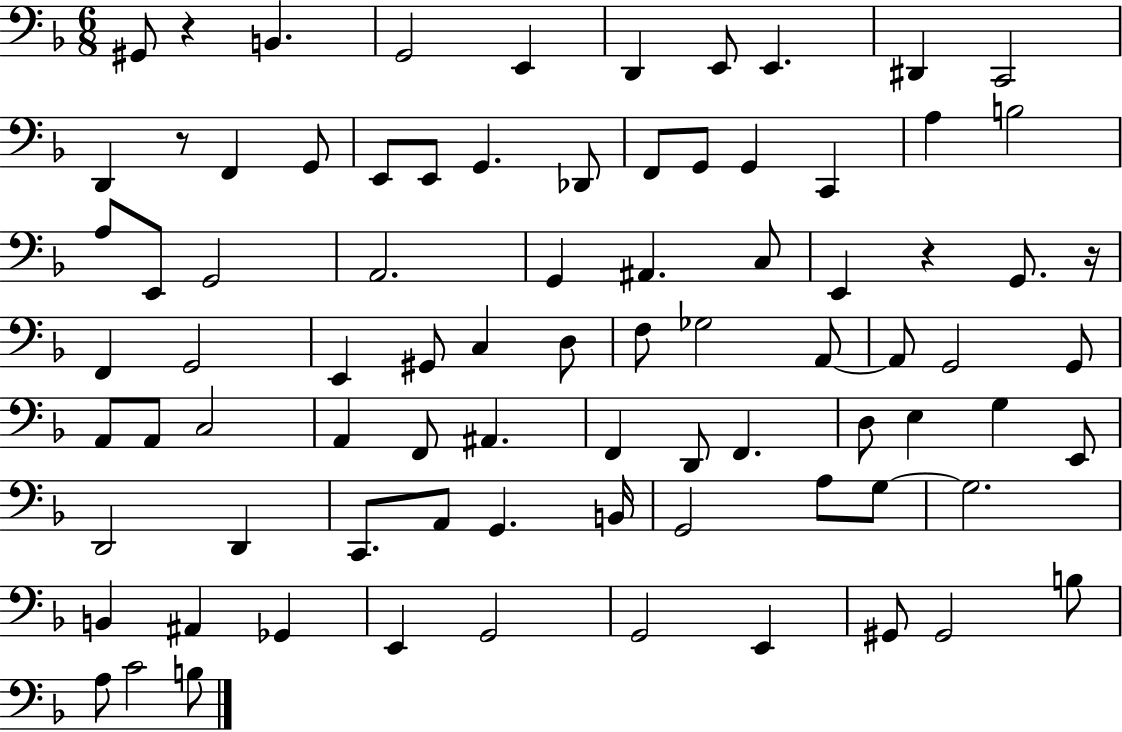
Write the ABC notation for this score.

X:1
T:
M:6/8
L:1/8
K:F clef=bass
^G,, z2 =B,,3 | G,,4 E,,2 | D,,2 E,, E,,3 | ^D,,2 C,,4 |
D,,2 z F,,2 G,, | E,, E,, G,,3 _D,, | F,, G,, G,,2 C,,2 | A,2 =B,4 |
A, E,, G,,4 | A,,6 | G,,2 ^A,,3 C, | E,,2 z2 G,,3/2 z/2 |
F,,2 G,,4 | E,,2 ^G,, C,2 D, | F, _G,4 A,,- | A,, G,,4 G,, |
A,, A,, C,4 | A,,2 F,, ^A,,3 | F,,2 D,, F,,3 | D, E,2 G,2 E,, |
D,,4 D,,2 | C,,3/2 A,, G,,3 =B,,/2 | G,,4 A, G,- | G,6 |
=B,,2 ^A,,2 _G,,2 | E,,2 G,,4 | G,,4 E,,2 | ^G,, ^G,,4 =B, |
A, C4 =B, |]